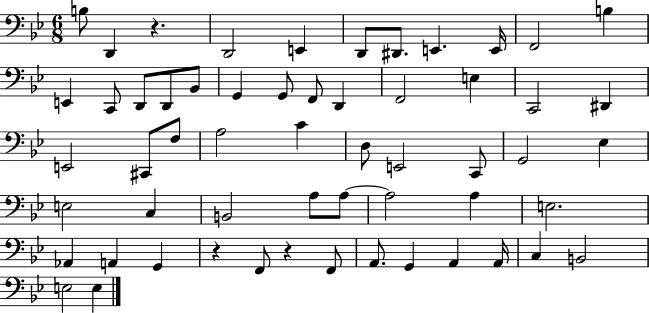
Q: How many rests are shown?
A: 3